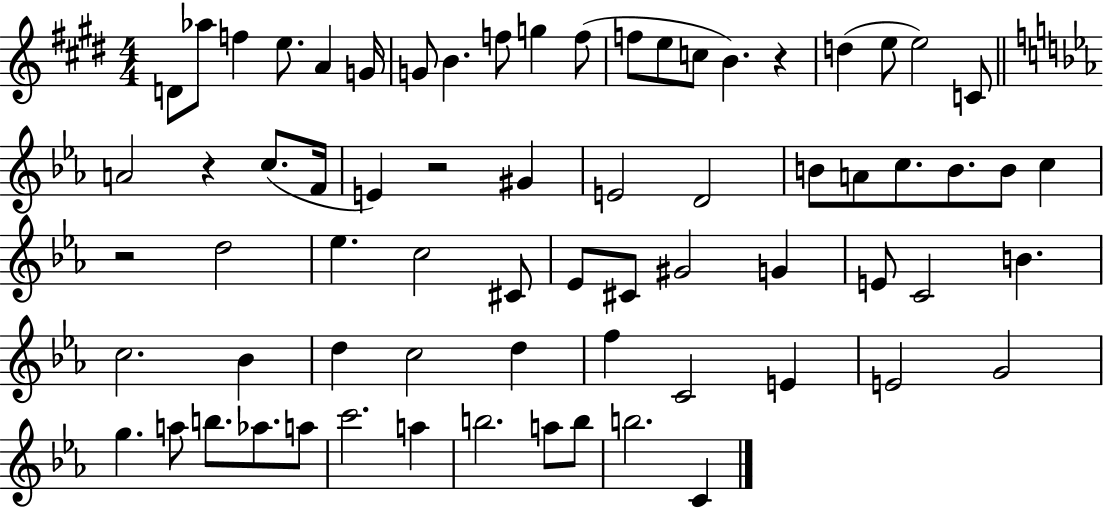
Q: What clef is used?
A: treble